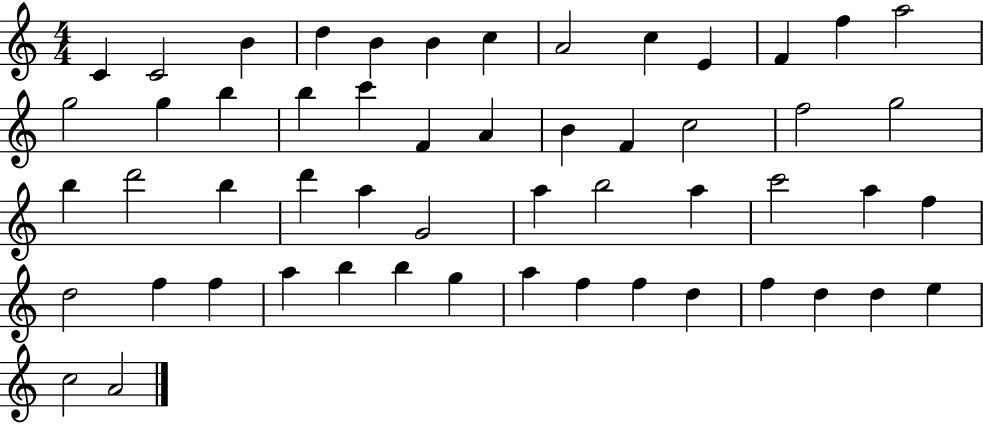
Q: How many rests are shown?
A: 0